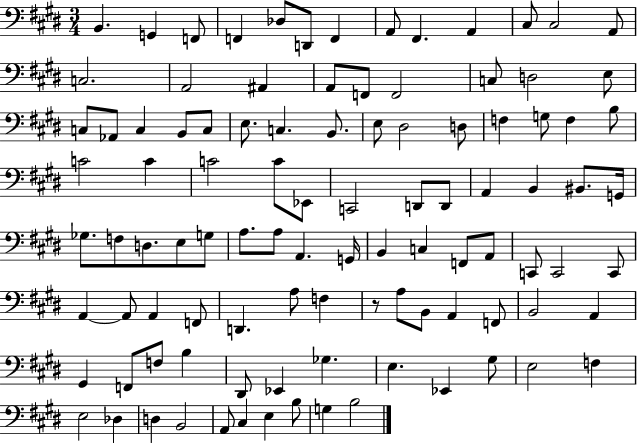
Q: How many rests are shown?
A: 1